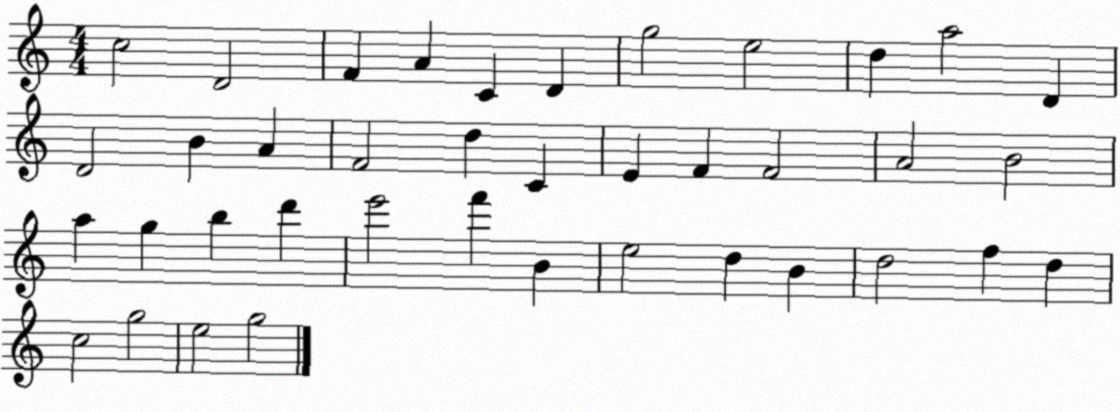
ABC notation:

X:1
T:
M:4/4
L:1/8
K:C
c4 D4 | F2 A2 C2 D2 | g4 e4 | d2 a4 D2 |
D4 B2 A2 | F4 d2 C2 | E2 F2 F4 | A4 B4 |
a2 g2 b2 d'2 | e'4 f'2 B2 | e4 d2 B2 | d4 f2 d2 |
c4 g4 | e4 g4 |]